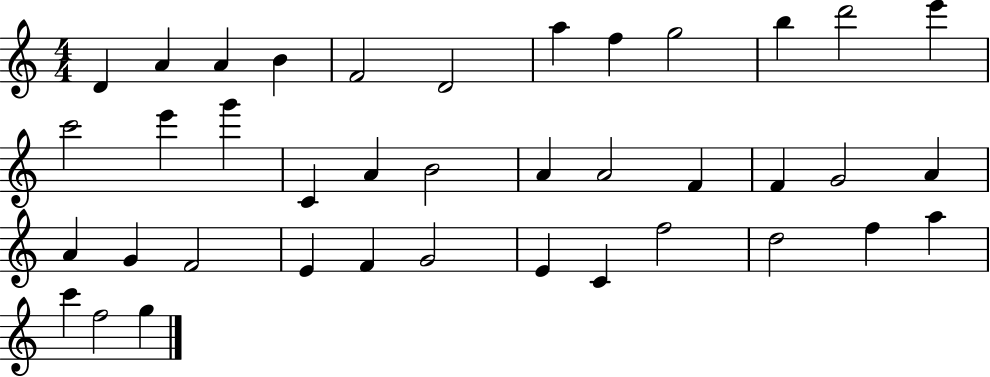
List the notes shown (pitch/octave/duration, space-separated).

D4/q A4/q A4/q B4/q F4/h D4/h A5/q F5/q G5/h B5/q D6/h E6/q C6/h E6/q G6/q C4/q A4/q B4/h A4/q A4/h F4/q F4/q G4/h A4/q A4/q G4/q F4/h E4/q F4/q G4/h E4/q C4/q F5/h D5/h F5/q A5/q C6/q F5/h G5/q